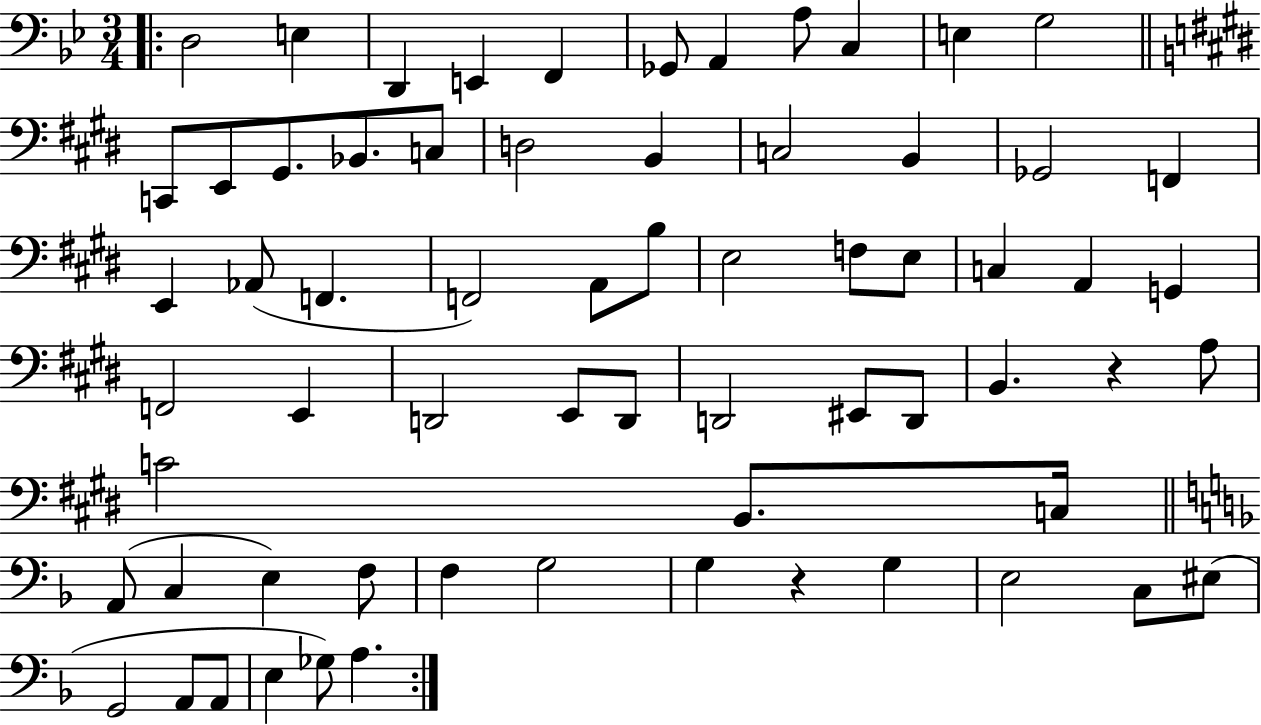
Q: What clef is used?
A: bass